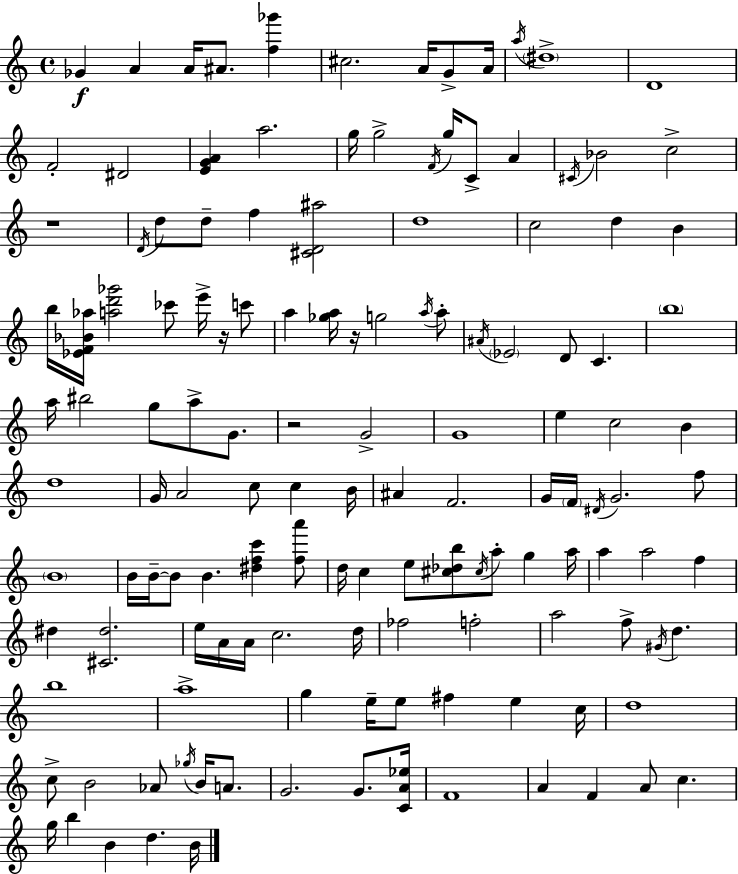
{
  \clef treble
  \time 4/4
  \defaultTimeSignature
  \key c \major
  ges'4\f a'4 a'16 ais'8. <f'' ges'''>4 | cis''2. a'16 g'8-> a'16 | \acciaccatura { a''16 } \parenthesize dis''1-> | d'1 | \break f'2-. dis'2 | <e' g' a'>4 a''2. | g''16 g''2-> \acciaccatura { f'16 } g''16 c'8-> a'4 | \acciaccatura { cis'16 } bes'2 c''2-> | \break r1 | \acciaccatura { d'16 } d''8 d''8-- f''4 <cis' d' ais''>2 | d''1 | c''2 d''4 b'4 | \break b''16 <ees' f' bes' aes''>16 <a'' d''' ges'''>2 ces'''8 e'''16-> r16 c'''8 | a''4 <ges'' a''>16 r16 g''2 \acciaccatura { a''16 } a''8-. | \acciaccatura { ais'16 } \parenthesize ees'2 d'8 c'4. | \parenthesize b''1 | \break a''16 bis''2 g''8 a''8-> g'8. | r2 g'2-> | g'1 | e''4 c''2 b'4 | \break d''1 | g'16 a'2 c''8 c''4 b'16 | ais'4 f'2. | g'16 \parenthesize f'16 \acciaccatura { dis'16 } g'2. f''8 | \break \parenthesize b'1 | b'16 b'16--~ b'8 b'4. <dis'' f'' c'''>4 <f'' a'''>8 | d''16 c''4 e''8 <cis'' des'' b''>8 \acciaccatura { cis''16 } a''8-. g''4 a''16 | a''4 a''2 f''4 | \break dis''4 <cis' dis''>2. | e''16 a'16 a'16 c''2. d''16 | fes''2 f''2-. | a''2 f''8-> \acciaccatura { gis'16 } d''4. | \break b''1 | a''1-> | g''4 e''16-- e''8 fis''4 e''4 c''16 | d''1 | \break c''8-> b'2 aes'8 \acciaccatura { ges''16 } b'16 a'8. | g'2. g'8. <c' a' ees''>16 | f'1 | a'4 f'4 a'8 c''4. | \break g''16 b''4 b'4 d''4. b'16 | \bar "|."
}